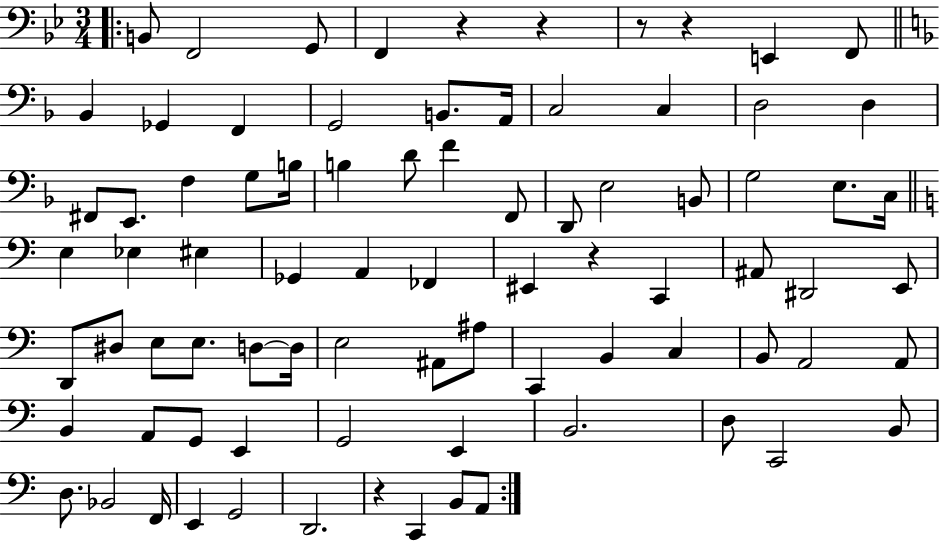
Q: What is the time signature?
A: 3/4